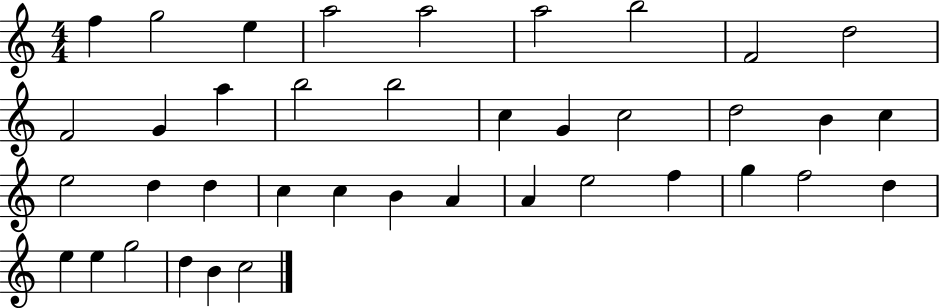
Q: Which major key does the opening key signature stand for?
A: C major